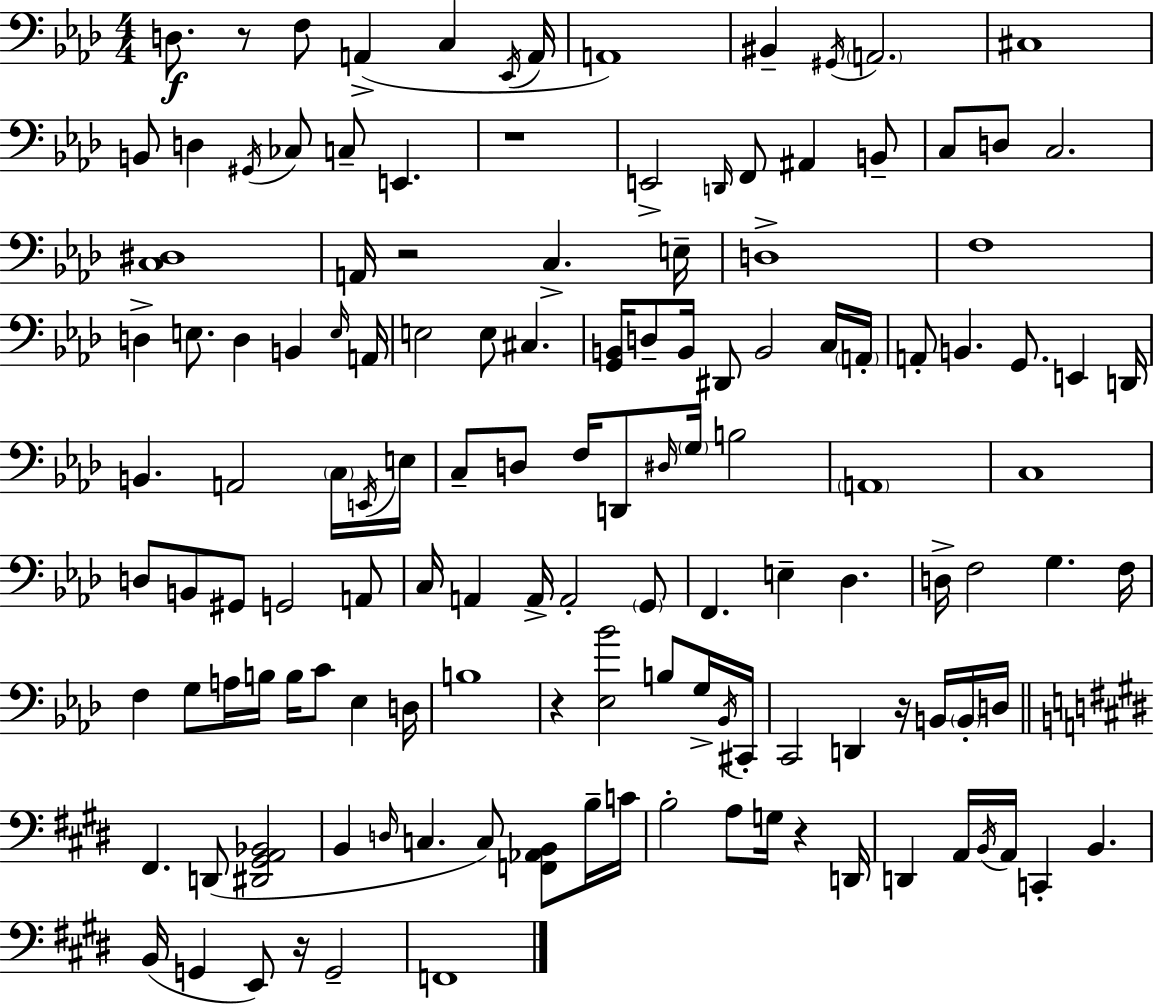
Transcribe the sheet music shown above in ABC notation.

X:1
T:
M:4/4
L:1/8
K:Ab clef=bass
!f!=D,3/2 z F, (!accent!=A,,2 C,2 {/E,,/2} =A,,/2 | =A,,8) | !tenuto!^B,,2 {/^G,,/2} =A,,6 | ^C,8 |
=B,, =D,2 {/^G,,/2} _C, !tenuto!=C, =E,,3 | z8 | !accent!=E,,4 {=D,,/2} F,, ^A,,2 !tenuto!=B,, | C, =D, C,6 |
[C,^D,]8 | =A,,/2 z4 !accent!C,3 !tenuto!=E,/2 | !accent!=D,8 | F,8 |
!accent!=D,2 =E,3/2 =D,2 =B,,2 {=E,/2} =A,,/2 | =E,4 =E, ^C,3 | [G,,=B,,]/2 !tenuto!=D, =B,,/2 ^D,, =B,,4 C,/2 .=A,,/2 | .=A,, =B,,3 G,,3/2 =E,,2 =D,,/2 |
=B,,3 =A,,4 C,/2 {/=E,,/2} =E,/2 | !tenuto!C, =D, F,/2 =D,, {^D,/2} G,/2 =B,4 | =A,,8 | C,8 |
=D, =B,, ^G,, =G,,4 =A,, | C,/2 =A,,2 !accent!=A,,/2 .=A,,4 G,, | F,,3 !tenuto!=E,2 D,3 | !accent!=D,/2 F,4 G,3 F,/2 |
F,2 G, =A,/2 =B,/2 =B,/2 C E,2 =D,/2 | =B,8 | z2 [E,B]4 =B, !accent!G,/2 {/_B,,/2} .^C,,/2 | C,,4 =D,,2 z/2 =B,,/2 .=B,,/2 =D,/2 ||
K:E clef=bass
F,,3 (=D,, [^D,,G,,A,,_B,,]4 | B,,2 {=D,/2} =C,3 =C,) [=F,,_A,,B,,] !tenuto!B,/2 =C/2 | .B,4 A, =G,/2 z2 =D,,/2 | =D,,2 A,,/2 {/B,,/2} A,,/2 .=C,,2 B,,3 |
(B,,/2 =G,,2 E,,) z/2 !tenuto!=G,,4 | =F,,8 |]